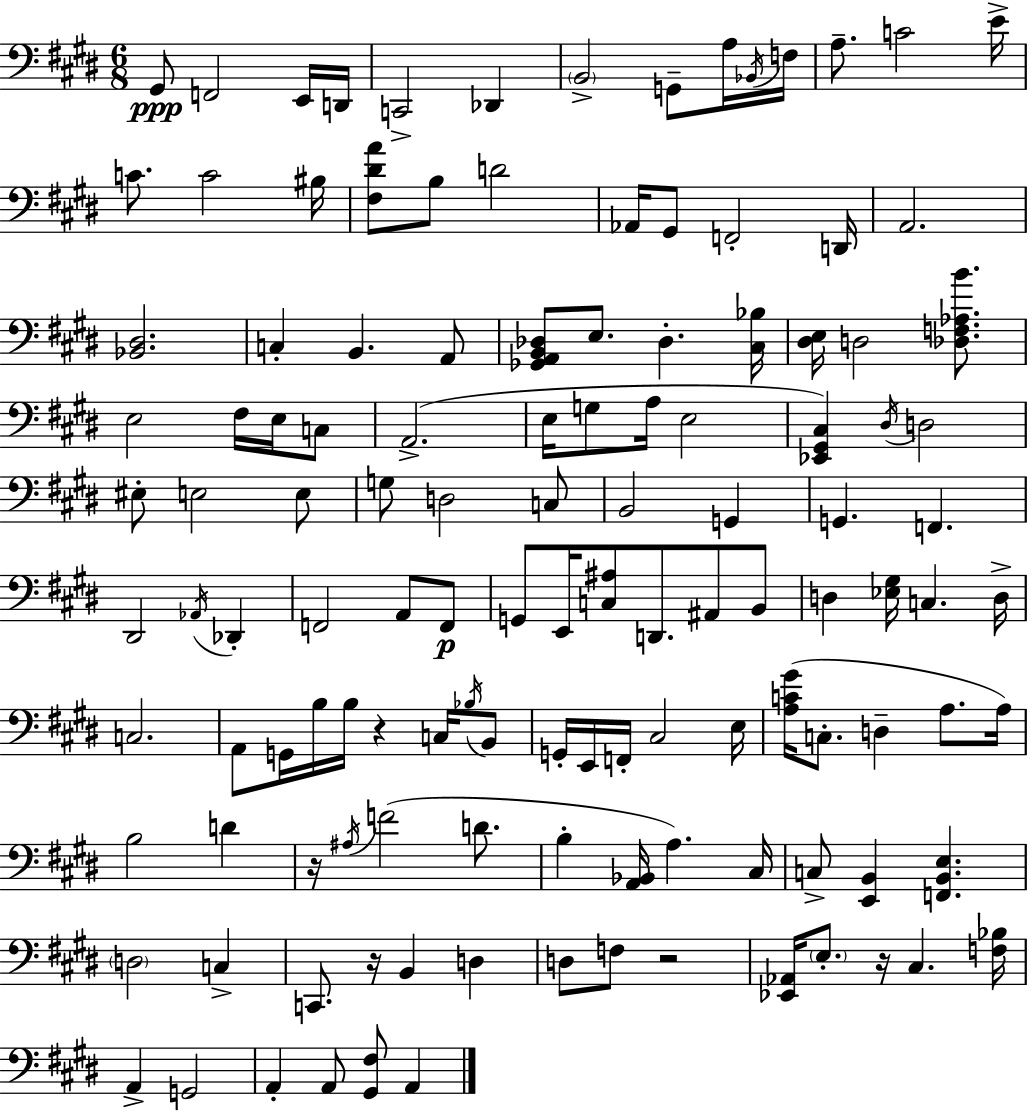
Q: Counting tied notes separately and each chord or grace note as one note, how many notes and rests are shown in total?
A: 126